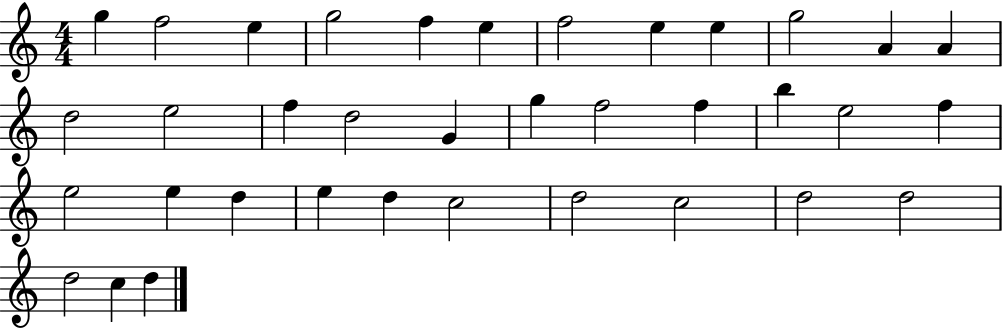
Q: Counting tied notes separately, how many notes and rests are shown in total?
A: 36